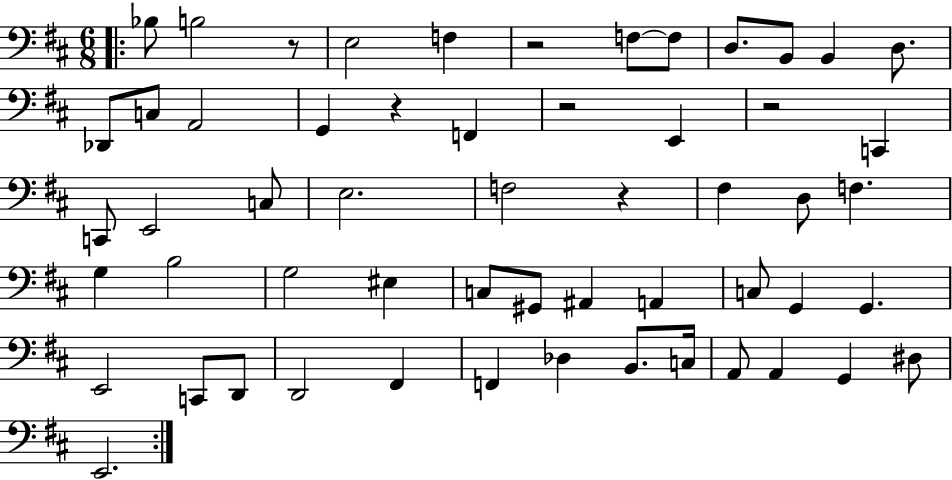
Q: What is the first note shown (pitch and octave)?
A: Bb3